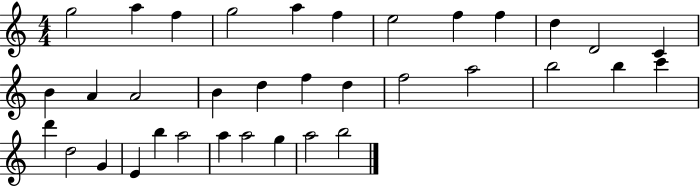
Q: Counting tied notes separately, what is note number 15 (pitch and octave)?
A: A4